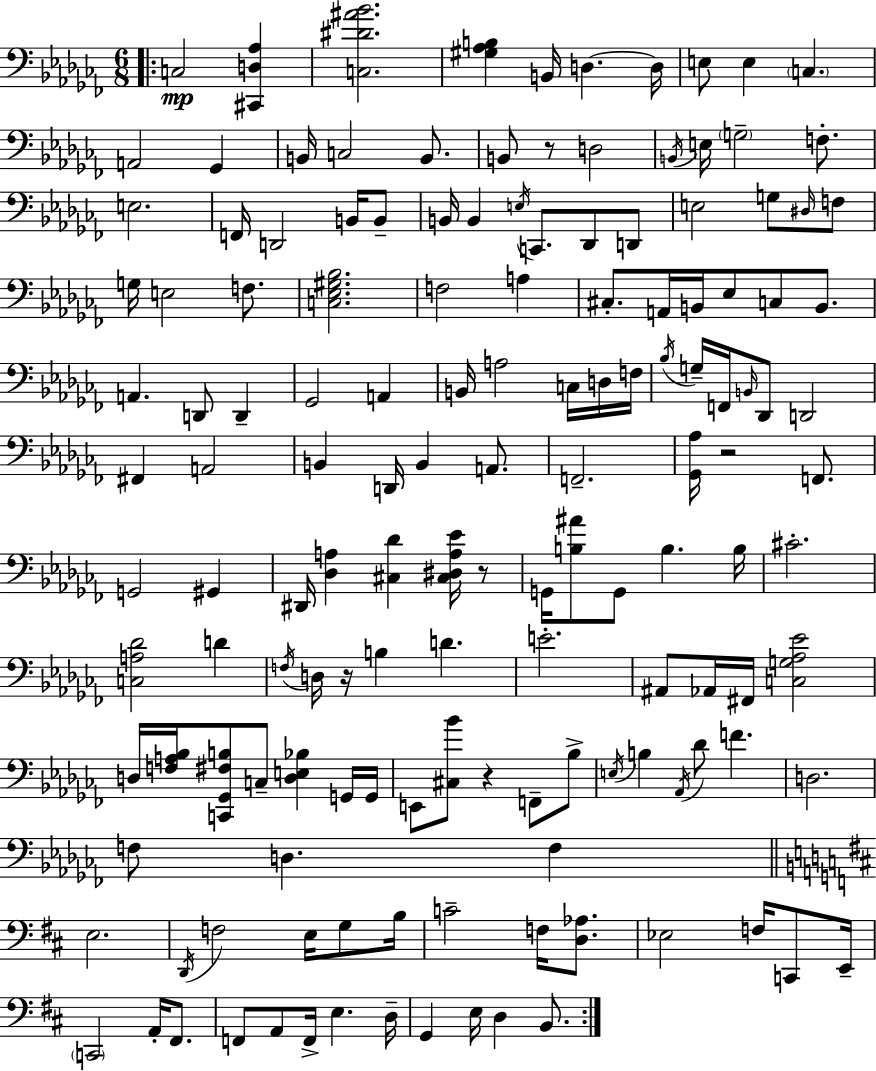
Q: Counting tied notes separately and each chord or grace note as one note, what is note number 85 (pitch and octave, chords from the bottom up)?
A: C#4